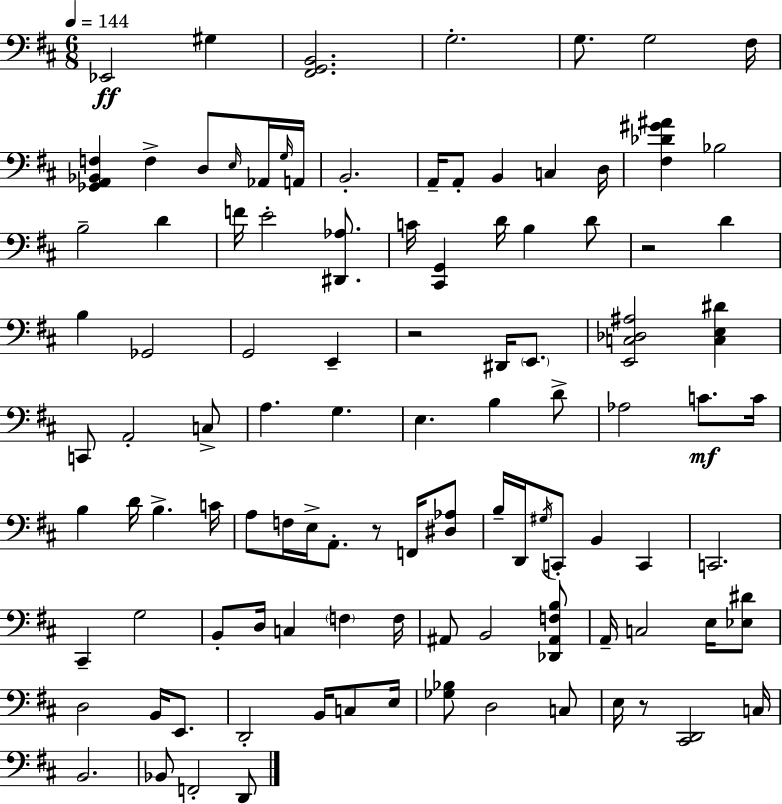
{
  \clef bass
  \numericTimeSignature
  \time 6/8
  \key d \major
  \tempo 4 = 144
  ees,2\ff gis4 | <fis, g, b,>2. | g2.-. | g8. g2 fis16 | \break <ges, a, bes, f>4 f4-> d8 \grace { e16 } aes,16 \grace { g16 } a,16 | b,2.-. | a,16-- a,8-. b,4 c4 d16 | <fis des' gis' ais'>4 bes2 | \break b2-- d'4 | f'16 e'2-. <dis, aes>8. | c'16 <cis, g,>4 d'16 b4 d'8 | r2 d'4 | \break b4 ges,2 | g,2 e,4-- | r2 dis,16 \parenthesize e,8. | <e, c des ais>2 <c e dis'>4 | \break c,8 a,2-. c8-> | a4. g4. | e4. b4 d'8-> | aes2 c'8.\mf c'16 | \break b4 d'16 b4.-> c'16 | a8 f16 e16-> a,8.-. r8 f,16 <dis aes>8 | b16-- d,16 \acciaccatura { gis16 } c,8-. b,4 c,4 | c,2. | \break cis,4-- g2 | b,8-. d16 c4 \parenthesize f4 f16 | ais,8 b,2 <des, ais, f b>8 | a,16-- c2 e16 <ees dis'>8 | \break d2 b,16 e,8. | d,2-. b,16 c8 e16 | <ges bes>8 d2 c8 | e16 r8 <cis, d,>2 c16 | \break b,2. | bes,8 f,2-. d,8 | \bar "|."
}